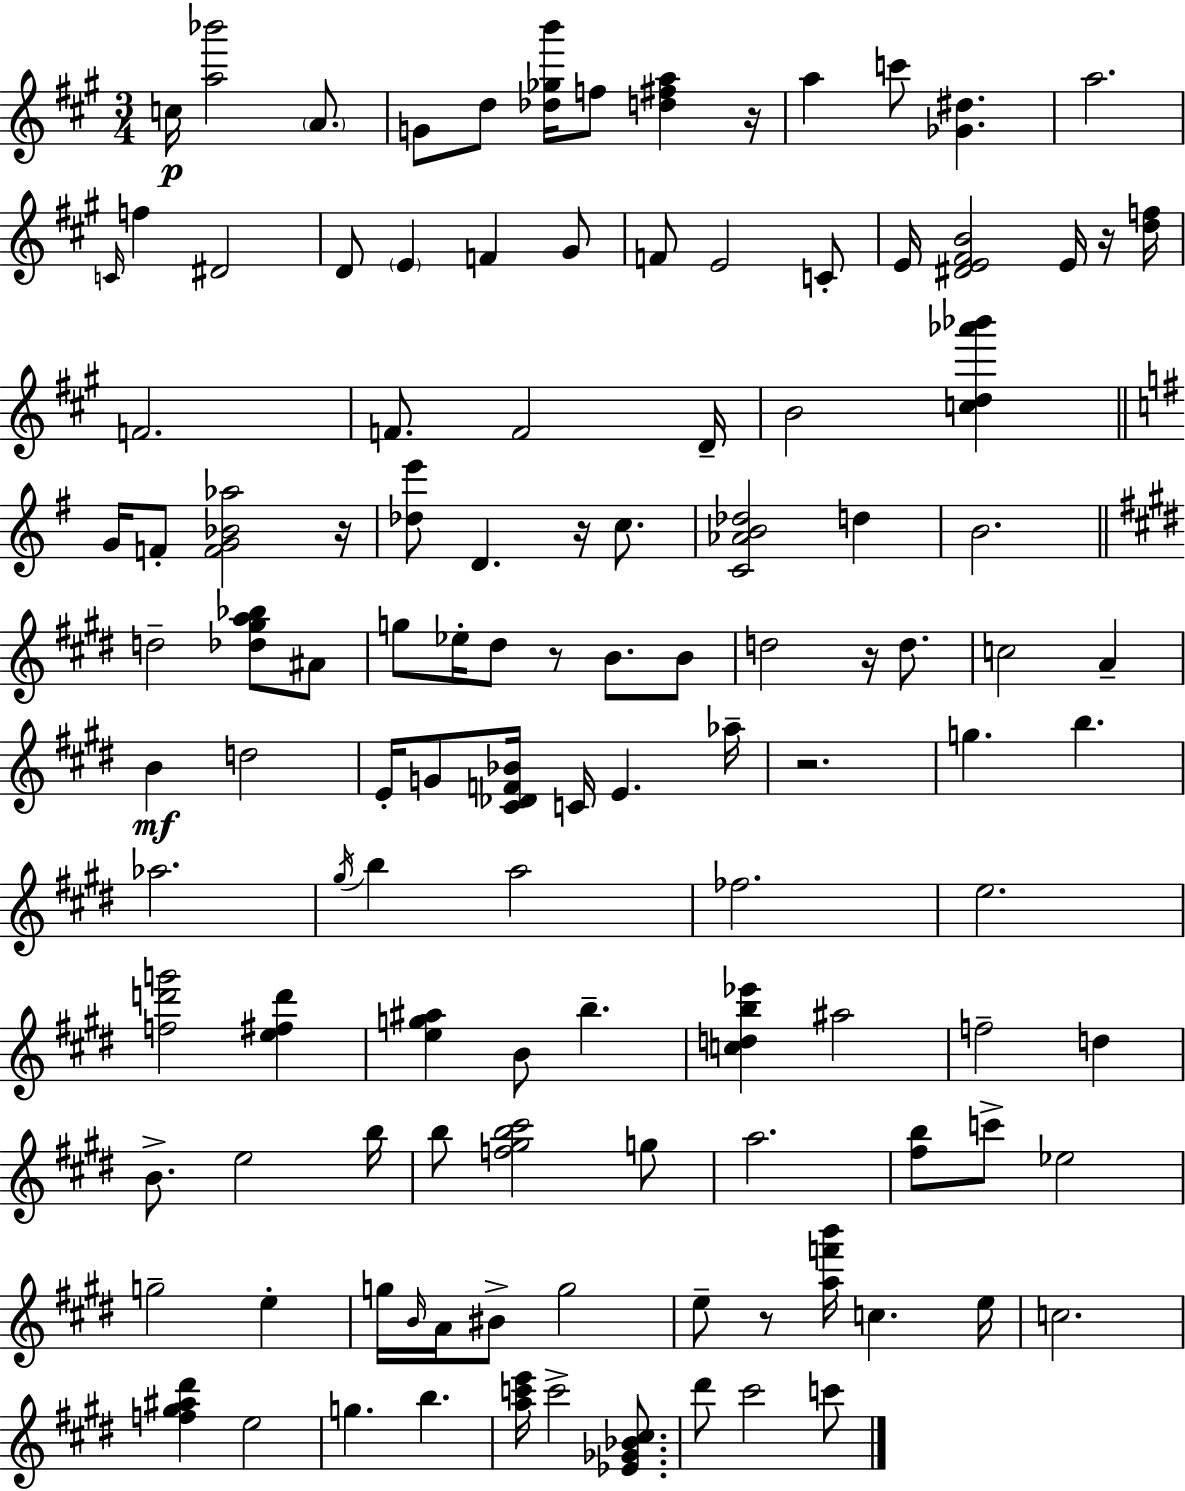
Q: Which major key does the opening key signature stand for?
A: A major